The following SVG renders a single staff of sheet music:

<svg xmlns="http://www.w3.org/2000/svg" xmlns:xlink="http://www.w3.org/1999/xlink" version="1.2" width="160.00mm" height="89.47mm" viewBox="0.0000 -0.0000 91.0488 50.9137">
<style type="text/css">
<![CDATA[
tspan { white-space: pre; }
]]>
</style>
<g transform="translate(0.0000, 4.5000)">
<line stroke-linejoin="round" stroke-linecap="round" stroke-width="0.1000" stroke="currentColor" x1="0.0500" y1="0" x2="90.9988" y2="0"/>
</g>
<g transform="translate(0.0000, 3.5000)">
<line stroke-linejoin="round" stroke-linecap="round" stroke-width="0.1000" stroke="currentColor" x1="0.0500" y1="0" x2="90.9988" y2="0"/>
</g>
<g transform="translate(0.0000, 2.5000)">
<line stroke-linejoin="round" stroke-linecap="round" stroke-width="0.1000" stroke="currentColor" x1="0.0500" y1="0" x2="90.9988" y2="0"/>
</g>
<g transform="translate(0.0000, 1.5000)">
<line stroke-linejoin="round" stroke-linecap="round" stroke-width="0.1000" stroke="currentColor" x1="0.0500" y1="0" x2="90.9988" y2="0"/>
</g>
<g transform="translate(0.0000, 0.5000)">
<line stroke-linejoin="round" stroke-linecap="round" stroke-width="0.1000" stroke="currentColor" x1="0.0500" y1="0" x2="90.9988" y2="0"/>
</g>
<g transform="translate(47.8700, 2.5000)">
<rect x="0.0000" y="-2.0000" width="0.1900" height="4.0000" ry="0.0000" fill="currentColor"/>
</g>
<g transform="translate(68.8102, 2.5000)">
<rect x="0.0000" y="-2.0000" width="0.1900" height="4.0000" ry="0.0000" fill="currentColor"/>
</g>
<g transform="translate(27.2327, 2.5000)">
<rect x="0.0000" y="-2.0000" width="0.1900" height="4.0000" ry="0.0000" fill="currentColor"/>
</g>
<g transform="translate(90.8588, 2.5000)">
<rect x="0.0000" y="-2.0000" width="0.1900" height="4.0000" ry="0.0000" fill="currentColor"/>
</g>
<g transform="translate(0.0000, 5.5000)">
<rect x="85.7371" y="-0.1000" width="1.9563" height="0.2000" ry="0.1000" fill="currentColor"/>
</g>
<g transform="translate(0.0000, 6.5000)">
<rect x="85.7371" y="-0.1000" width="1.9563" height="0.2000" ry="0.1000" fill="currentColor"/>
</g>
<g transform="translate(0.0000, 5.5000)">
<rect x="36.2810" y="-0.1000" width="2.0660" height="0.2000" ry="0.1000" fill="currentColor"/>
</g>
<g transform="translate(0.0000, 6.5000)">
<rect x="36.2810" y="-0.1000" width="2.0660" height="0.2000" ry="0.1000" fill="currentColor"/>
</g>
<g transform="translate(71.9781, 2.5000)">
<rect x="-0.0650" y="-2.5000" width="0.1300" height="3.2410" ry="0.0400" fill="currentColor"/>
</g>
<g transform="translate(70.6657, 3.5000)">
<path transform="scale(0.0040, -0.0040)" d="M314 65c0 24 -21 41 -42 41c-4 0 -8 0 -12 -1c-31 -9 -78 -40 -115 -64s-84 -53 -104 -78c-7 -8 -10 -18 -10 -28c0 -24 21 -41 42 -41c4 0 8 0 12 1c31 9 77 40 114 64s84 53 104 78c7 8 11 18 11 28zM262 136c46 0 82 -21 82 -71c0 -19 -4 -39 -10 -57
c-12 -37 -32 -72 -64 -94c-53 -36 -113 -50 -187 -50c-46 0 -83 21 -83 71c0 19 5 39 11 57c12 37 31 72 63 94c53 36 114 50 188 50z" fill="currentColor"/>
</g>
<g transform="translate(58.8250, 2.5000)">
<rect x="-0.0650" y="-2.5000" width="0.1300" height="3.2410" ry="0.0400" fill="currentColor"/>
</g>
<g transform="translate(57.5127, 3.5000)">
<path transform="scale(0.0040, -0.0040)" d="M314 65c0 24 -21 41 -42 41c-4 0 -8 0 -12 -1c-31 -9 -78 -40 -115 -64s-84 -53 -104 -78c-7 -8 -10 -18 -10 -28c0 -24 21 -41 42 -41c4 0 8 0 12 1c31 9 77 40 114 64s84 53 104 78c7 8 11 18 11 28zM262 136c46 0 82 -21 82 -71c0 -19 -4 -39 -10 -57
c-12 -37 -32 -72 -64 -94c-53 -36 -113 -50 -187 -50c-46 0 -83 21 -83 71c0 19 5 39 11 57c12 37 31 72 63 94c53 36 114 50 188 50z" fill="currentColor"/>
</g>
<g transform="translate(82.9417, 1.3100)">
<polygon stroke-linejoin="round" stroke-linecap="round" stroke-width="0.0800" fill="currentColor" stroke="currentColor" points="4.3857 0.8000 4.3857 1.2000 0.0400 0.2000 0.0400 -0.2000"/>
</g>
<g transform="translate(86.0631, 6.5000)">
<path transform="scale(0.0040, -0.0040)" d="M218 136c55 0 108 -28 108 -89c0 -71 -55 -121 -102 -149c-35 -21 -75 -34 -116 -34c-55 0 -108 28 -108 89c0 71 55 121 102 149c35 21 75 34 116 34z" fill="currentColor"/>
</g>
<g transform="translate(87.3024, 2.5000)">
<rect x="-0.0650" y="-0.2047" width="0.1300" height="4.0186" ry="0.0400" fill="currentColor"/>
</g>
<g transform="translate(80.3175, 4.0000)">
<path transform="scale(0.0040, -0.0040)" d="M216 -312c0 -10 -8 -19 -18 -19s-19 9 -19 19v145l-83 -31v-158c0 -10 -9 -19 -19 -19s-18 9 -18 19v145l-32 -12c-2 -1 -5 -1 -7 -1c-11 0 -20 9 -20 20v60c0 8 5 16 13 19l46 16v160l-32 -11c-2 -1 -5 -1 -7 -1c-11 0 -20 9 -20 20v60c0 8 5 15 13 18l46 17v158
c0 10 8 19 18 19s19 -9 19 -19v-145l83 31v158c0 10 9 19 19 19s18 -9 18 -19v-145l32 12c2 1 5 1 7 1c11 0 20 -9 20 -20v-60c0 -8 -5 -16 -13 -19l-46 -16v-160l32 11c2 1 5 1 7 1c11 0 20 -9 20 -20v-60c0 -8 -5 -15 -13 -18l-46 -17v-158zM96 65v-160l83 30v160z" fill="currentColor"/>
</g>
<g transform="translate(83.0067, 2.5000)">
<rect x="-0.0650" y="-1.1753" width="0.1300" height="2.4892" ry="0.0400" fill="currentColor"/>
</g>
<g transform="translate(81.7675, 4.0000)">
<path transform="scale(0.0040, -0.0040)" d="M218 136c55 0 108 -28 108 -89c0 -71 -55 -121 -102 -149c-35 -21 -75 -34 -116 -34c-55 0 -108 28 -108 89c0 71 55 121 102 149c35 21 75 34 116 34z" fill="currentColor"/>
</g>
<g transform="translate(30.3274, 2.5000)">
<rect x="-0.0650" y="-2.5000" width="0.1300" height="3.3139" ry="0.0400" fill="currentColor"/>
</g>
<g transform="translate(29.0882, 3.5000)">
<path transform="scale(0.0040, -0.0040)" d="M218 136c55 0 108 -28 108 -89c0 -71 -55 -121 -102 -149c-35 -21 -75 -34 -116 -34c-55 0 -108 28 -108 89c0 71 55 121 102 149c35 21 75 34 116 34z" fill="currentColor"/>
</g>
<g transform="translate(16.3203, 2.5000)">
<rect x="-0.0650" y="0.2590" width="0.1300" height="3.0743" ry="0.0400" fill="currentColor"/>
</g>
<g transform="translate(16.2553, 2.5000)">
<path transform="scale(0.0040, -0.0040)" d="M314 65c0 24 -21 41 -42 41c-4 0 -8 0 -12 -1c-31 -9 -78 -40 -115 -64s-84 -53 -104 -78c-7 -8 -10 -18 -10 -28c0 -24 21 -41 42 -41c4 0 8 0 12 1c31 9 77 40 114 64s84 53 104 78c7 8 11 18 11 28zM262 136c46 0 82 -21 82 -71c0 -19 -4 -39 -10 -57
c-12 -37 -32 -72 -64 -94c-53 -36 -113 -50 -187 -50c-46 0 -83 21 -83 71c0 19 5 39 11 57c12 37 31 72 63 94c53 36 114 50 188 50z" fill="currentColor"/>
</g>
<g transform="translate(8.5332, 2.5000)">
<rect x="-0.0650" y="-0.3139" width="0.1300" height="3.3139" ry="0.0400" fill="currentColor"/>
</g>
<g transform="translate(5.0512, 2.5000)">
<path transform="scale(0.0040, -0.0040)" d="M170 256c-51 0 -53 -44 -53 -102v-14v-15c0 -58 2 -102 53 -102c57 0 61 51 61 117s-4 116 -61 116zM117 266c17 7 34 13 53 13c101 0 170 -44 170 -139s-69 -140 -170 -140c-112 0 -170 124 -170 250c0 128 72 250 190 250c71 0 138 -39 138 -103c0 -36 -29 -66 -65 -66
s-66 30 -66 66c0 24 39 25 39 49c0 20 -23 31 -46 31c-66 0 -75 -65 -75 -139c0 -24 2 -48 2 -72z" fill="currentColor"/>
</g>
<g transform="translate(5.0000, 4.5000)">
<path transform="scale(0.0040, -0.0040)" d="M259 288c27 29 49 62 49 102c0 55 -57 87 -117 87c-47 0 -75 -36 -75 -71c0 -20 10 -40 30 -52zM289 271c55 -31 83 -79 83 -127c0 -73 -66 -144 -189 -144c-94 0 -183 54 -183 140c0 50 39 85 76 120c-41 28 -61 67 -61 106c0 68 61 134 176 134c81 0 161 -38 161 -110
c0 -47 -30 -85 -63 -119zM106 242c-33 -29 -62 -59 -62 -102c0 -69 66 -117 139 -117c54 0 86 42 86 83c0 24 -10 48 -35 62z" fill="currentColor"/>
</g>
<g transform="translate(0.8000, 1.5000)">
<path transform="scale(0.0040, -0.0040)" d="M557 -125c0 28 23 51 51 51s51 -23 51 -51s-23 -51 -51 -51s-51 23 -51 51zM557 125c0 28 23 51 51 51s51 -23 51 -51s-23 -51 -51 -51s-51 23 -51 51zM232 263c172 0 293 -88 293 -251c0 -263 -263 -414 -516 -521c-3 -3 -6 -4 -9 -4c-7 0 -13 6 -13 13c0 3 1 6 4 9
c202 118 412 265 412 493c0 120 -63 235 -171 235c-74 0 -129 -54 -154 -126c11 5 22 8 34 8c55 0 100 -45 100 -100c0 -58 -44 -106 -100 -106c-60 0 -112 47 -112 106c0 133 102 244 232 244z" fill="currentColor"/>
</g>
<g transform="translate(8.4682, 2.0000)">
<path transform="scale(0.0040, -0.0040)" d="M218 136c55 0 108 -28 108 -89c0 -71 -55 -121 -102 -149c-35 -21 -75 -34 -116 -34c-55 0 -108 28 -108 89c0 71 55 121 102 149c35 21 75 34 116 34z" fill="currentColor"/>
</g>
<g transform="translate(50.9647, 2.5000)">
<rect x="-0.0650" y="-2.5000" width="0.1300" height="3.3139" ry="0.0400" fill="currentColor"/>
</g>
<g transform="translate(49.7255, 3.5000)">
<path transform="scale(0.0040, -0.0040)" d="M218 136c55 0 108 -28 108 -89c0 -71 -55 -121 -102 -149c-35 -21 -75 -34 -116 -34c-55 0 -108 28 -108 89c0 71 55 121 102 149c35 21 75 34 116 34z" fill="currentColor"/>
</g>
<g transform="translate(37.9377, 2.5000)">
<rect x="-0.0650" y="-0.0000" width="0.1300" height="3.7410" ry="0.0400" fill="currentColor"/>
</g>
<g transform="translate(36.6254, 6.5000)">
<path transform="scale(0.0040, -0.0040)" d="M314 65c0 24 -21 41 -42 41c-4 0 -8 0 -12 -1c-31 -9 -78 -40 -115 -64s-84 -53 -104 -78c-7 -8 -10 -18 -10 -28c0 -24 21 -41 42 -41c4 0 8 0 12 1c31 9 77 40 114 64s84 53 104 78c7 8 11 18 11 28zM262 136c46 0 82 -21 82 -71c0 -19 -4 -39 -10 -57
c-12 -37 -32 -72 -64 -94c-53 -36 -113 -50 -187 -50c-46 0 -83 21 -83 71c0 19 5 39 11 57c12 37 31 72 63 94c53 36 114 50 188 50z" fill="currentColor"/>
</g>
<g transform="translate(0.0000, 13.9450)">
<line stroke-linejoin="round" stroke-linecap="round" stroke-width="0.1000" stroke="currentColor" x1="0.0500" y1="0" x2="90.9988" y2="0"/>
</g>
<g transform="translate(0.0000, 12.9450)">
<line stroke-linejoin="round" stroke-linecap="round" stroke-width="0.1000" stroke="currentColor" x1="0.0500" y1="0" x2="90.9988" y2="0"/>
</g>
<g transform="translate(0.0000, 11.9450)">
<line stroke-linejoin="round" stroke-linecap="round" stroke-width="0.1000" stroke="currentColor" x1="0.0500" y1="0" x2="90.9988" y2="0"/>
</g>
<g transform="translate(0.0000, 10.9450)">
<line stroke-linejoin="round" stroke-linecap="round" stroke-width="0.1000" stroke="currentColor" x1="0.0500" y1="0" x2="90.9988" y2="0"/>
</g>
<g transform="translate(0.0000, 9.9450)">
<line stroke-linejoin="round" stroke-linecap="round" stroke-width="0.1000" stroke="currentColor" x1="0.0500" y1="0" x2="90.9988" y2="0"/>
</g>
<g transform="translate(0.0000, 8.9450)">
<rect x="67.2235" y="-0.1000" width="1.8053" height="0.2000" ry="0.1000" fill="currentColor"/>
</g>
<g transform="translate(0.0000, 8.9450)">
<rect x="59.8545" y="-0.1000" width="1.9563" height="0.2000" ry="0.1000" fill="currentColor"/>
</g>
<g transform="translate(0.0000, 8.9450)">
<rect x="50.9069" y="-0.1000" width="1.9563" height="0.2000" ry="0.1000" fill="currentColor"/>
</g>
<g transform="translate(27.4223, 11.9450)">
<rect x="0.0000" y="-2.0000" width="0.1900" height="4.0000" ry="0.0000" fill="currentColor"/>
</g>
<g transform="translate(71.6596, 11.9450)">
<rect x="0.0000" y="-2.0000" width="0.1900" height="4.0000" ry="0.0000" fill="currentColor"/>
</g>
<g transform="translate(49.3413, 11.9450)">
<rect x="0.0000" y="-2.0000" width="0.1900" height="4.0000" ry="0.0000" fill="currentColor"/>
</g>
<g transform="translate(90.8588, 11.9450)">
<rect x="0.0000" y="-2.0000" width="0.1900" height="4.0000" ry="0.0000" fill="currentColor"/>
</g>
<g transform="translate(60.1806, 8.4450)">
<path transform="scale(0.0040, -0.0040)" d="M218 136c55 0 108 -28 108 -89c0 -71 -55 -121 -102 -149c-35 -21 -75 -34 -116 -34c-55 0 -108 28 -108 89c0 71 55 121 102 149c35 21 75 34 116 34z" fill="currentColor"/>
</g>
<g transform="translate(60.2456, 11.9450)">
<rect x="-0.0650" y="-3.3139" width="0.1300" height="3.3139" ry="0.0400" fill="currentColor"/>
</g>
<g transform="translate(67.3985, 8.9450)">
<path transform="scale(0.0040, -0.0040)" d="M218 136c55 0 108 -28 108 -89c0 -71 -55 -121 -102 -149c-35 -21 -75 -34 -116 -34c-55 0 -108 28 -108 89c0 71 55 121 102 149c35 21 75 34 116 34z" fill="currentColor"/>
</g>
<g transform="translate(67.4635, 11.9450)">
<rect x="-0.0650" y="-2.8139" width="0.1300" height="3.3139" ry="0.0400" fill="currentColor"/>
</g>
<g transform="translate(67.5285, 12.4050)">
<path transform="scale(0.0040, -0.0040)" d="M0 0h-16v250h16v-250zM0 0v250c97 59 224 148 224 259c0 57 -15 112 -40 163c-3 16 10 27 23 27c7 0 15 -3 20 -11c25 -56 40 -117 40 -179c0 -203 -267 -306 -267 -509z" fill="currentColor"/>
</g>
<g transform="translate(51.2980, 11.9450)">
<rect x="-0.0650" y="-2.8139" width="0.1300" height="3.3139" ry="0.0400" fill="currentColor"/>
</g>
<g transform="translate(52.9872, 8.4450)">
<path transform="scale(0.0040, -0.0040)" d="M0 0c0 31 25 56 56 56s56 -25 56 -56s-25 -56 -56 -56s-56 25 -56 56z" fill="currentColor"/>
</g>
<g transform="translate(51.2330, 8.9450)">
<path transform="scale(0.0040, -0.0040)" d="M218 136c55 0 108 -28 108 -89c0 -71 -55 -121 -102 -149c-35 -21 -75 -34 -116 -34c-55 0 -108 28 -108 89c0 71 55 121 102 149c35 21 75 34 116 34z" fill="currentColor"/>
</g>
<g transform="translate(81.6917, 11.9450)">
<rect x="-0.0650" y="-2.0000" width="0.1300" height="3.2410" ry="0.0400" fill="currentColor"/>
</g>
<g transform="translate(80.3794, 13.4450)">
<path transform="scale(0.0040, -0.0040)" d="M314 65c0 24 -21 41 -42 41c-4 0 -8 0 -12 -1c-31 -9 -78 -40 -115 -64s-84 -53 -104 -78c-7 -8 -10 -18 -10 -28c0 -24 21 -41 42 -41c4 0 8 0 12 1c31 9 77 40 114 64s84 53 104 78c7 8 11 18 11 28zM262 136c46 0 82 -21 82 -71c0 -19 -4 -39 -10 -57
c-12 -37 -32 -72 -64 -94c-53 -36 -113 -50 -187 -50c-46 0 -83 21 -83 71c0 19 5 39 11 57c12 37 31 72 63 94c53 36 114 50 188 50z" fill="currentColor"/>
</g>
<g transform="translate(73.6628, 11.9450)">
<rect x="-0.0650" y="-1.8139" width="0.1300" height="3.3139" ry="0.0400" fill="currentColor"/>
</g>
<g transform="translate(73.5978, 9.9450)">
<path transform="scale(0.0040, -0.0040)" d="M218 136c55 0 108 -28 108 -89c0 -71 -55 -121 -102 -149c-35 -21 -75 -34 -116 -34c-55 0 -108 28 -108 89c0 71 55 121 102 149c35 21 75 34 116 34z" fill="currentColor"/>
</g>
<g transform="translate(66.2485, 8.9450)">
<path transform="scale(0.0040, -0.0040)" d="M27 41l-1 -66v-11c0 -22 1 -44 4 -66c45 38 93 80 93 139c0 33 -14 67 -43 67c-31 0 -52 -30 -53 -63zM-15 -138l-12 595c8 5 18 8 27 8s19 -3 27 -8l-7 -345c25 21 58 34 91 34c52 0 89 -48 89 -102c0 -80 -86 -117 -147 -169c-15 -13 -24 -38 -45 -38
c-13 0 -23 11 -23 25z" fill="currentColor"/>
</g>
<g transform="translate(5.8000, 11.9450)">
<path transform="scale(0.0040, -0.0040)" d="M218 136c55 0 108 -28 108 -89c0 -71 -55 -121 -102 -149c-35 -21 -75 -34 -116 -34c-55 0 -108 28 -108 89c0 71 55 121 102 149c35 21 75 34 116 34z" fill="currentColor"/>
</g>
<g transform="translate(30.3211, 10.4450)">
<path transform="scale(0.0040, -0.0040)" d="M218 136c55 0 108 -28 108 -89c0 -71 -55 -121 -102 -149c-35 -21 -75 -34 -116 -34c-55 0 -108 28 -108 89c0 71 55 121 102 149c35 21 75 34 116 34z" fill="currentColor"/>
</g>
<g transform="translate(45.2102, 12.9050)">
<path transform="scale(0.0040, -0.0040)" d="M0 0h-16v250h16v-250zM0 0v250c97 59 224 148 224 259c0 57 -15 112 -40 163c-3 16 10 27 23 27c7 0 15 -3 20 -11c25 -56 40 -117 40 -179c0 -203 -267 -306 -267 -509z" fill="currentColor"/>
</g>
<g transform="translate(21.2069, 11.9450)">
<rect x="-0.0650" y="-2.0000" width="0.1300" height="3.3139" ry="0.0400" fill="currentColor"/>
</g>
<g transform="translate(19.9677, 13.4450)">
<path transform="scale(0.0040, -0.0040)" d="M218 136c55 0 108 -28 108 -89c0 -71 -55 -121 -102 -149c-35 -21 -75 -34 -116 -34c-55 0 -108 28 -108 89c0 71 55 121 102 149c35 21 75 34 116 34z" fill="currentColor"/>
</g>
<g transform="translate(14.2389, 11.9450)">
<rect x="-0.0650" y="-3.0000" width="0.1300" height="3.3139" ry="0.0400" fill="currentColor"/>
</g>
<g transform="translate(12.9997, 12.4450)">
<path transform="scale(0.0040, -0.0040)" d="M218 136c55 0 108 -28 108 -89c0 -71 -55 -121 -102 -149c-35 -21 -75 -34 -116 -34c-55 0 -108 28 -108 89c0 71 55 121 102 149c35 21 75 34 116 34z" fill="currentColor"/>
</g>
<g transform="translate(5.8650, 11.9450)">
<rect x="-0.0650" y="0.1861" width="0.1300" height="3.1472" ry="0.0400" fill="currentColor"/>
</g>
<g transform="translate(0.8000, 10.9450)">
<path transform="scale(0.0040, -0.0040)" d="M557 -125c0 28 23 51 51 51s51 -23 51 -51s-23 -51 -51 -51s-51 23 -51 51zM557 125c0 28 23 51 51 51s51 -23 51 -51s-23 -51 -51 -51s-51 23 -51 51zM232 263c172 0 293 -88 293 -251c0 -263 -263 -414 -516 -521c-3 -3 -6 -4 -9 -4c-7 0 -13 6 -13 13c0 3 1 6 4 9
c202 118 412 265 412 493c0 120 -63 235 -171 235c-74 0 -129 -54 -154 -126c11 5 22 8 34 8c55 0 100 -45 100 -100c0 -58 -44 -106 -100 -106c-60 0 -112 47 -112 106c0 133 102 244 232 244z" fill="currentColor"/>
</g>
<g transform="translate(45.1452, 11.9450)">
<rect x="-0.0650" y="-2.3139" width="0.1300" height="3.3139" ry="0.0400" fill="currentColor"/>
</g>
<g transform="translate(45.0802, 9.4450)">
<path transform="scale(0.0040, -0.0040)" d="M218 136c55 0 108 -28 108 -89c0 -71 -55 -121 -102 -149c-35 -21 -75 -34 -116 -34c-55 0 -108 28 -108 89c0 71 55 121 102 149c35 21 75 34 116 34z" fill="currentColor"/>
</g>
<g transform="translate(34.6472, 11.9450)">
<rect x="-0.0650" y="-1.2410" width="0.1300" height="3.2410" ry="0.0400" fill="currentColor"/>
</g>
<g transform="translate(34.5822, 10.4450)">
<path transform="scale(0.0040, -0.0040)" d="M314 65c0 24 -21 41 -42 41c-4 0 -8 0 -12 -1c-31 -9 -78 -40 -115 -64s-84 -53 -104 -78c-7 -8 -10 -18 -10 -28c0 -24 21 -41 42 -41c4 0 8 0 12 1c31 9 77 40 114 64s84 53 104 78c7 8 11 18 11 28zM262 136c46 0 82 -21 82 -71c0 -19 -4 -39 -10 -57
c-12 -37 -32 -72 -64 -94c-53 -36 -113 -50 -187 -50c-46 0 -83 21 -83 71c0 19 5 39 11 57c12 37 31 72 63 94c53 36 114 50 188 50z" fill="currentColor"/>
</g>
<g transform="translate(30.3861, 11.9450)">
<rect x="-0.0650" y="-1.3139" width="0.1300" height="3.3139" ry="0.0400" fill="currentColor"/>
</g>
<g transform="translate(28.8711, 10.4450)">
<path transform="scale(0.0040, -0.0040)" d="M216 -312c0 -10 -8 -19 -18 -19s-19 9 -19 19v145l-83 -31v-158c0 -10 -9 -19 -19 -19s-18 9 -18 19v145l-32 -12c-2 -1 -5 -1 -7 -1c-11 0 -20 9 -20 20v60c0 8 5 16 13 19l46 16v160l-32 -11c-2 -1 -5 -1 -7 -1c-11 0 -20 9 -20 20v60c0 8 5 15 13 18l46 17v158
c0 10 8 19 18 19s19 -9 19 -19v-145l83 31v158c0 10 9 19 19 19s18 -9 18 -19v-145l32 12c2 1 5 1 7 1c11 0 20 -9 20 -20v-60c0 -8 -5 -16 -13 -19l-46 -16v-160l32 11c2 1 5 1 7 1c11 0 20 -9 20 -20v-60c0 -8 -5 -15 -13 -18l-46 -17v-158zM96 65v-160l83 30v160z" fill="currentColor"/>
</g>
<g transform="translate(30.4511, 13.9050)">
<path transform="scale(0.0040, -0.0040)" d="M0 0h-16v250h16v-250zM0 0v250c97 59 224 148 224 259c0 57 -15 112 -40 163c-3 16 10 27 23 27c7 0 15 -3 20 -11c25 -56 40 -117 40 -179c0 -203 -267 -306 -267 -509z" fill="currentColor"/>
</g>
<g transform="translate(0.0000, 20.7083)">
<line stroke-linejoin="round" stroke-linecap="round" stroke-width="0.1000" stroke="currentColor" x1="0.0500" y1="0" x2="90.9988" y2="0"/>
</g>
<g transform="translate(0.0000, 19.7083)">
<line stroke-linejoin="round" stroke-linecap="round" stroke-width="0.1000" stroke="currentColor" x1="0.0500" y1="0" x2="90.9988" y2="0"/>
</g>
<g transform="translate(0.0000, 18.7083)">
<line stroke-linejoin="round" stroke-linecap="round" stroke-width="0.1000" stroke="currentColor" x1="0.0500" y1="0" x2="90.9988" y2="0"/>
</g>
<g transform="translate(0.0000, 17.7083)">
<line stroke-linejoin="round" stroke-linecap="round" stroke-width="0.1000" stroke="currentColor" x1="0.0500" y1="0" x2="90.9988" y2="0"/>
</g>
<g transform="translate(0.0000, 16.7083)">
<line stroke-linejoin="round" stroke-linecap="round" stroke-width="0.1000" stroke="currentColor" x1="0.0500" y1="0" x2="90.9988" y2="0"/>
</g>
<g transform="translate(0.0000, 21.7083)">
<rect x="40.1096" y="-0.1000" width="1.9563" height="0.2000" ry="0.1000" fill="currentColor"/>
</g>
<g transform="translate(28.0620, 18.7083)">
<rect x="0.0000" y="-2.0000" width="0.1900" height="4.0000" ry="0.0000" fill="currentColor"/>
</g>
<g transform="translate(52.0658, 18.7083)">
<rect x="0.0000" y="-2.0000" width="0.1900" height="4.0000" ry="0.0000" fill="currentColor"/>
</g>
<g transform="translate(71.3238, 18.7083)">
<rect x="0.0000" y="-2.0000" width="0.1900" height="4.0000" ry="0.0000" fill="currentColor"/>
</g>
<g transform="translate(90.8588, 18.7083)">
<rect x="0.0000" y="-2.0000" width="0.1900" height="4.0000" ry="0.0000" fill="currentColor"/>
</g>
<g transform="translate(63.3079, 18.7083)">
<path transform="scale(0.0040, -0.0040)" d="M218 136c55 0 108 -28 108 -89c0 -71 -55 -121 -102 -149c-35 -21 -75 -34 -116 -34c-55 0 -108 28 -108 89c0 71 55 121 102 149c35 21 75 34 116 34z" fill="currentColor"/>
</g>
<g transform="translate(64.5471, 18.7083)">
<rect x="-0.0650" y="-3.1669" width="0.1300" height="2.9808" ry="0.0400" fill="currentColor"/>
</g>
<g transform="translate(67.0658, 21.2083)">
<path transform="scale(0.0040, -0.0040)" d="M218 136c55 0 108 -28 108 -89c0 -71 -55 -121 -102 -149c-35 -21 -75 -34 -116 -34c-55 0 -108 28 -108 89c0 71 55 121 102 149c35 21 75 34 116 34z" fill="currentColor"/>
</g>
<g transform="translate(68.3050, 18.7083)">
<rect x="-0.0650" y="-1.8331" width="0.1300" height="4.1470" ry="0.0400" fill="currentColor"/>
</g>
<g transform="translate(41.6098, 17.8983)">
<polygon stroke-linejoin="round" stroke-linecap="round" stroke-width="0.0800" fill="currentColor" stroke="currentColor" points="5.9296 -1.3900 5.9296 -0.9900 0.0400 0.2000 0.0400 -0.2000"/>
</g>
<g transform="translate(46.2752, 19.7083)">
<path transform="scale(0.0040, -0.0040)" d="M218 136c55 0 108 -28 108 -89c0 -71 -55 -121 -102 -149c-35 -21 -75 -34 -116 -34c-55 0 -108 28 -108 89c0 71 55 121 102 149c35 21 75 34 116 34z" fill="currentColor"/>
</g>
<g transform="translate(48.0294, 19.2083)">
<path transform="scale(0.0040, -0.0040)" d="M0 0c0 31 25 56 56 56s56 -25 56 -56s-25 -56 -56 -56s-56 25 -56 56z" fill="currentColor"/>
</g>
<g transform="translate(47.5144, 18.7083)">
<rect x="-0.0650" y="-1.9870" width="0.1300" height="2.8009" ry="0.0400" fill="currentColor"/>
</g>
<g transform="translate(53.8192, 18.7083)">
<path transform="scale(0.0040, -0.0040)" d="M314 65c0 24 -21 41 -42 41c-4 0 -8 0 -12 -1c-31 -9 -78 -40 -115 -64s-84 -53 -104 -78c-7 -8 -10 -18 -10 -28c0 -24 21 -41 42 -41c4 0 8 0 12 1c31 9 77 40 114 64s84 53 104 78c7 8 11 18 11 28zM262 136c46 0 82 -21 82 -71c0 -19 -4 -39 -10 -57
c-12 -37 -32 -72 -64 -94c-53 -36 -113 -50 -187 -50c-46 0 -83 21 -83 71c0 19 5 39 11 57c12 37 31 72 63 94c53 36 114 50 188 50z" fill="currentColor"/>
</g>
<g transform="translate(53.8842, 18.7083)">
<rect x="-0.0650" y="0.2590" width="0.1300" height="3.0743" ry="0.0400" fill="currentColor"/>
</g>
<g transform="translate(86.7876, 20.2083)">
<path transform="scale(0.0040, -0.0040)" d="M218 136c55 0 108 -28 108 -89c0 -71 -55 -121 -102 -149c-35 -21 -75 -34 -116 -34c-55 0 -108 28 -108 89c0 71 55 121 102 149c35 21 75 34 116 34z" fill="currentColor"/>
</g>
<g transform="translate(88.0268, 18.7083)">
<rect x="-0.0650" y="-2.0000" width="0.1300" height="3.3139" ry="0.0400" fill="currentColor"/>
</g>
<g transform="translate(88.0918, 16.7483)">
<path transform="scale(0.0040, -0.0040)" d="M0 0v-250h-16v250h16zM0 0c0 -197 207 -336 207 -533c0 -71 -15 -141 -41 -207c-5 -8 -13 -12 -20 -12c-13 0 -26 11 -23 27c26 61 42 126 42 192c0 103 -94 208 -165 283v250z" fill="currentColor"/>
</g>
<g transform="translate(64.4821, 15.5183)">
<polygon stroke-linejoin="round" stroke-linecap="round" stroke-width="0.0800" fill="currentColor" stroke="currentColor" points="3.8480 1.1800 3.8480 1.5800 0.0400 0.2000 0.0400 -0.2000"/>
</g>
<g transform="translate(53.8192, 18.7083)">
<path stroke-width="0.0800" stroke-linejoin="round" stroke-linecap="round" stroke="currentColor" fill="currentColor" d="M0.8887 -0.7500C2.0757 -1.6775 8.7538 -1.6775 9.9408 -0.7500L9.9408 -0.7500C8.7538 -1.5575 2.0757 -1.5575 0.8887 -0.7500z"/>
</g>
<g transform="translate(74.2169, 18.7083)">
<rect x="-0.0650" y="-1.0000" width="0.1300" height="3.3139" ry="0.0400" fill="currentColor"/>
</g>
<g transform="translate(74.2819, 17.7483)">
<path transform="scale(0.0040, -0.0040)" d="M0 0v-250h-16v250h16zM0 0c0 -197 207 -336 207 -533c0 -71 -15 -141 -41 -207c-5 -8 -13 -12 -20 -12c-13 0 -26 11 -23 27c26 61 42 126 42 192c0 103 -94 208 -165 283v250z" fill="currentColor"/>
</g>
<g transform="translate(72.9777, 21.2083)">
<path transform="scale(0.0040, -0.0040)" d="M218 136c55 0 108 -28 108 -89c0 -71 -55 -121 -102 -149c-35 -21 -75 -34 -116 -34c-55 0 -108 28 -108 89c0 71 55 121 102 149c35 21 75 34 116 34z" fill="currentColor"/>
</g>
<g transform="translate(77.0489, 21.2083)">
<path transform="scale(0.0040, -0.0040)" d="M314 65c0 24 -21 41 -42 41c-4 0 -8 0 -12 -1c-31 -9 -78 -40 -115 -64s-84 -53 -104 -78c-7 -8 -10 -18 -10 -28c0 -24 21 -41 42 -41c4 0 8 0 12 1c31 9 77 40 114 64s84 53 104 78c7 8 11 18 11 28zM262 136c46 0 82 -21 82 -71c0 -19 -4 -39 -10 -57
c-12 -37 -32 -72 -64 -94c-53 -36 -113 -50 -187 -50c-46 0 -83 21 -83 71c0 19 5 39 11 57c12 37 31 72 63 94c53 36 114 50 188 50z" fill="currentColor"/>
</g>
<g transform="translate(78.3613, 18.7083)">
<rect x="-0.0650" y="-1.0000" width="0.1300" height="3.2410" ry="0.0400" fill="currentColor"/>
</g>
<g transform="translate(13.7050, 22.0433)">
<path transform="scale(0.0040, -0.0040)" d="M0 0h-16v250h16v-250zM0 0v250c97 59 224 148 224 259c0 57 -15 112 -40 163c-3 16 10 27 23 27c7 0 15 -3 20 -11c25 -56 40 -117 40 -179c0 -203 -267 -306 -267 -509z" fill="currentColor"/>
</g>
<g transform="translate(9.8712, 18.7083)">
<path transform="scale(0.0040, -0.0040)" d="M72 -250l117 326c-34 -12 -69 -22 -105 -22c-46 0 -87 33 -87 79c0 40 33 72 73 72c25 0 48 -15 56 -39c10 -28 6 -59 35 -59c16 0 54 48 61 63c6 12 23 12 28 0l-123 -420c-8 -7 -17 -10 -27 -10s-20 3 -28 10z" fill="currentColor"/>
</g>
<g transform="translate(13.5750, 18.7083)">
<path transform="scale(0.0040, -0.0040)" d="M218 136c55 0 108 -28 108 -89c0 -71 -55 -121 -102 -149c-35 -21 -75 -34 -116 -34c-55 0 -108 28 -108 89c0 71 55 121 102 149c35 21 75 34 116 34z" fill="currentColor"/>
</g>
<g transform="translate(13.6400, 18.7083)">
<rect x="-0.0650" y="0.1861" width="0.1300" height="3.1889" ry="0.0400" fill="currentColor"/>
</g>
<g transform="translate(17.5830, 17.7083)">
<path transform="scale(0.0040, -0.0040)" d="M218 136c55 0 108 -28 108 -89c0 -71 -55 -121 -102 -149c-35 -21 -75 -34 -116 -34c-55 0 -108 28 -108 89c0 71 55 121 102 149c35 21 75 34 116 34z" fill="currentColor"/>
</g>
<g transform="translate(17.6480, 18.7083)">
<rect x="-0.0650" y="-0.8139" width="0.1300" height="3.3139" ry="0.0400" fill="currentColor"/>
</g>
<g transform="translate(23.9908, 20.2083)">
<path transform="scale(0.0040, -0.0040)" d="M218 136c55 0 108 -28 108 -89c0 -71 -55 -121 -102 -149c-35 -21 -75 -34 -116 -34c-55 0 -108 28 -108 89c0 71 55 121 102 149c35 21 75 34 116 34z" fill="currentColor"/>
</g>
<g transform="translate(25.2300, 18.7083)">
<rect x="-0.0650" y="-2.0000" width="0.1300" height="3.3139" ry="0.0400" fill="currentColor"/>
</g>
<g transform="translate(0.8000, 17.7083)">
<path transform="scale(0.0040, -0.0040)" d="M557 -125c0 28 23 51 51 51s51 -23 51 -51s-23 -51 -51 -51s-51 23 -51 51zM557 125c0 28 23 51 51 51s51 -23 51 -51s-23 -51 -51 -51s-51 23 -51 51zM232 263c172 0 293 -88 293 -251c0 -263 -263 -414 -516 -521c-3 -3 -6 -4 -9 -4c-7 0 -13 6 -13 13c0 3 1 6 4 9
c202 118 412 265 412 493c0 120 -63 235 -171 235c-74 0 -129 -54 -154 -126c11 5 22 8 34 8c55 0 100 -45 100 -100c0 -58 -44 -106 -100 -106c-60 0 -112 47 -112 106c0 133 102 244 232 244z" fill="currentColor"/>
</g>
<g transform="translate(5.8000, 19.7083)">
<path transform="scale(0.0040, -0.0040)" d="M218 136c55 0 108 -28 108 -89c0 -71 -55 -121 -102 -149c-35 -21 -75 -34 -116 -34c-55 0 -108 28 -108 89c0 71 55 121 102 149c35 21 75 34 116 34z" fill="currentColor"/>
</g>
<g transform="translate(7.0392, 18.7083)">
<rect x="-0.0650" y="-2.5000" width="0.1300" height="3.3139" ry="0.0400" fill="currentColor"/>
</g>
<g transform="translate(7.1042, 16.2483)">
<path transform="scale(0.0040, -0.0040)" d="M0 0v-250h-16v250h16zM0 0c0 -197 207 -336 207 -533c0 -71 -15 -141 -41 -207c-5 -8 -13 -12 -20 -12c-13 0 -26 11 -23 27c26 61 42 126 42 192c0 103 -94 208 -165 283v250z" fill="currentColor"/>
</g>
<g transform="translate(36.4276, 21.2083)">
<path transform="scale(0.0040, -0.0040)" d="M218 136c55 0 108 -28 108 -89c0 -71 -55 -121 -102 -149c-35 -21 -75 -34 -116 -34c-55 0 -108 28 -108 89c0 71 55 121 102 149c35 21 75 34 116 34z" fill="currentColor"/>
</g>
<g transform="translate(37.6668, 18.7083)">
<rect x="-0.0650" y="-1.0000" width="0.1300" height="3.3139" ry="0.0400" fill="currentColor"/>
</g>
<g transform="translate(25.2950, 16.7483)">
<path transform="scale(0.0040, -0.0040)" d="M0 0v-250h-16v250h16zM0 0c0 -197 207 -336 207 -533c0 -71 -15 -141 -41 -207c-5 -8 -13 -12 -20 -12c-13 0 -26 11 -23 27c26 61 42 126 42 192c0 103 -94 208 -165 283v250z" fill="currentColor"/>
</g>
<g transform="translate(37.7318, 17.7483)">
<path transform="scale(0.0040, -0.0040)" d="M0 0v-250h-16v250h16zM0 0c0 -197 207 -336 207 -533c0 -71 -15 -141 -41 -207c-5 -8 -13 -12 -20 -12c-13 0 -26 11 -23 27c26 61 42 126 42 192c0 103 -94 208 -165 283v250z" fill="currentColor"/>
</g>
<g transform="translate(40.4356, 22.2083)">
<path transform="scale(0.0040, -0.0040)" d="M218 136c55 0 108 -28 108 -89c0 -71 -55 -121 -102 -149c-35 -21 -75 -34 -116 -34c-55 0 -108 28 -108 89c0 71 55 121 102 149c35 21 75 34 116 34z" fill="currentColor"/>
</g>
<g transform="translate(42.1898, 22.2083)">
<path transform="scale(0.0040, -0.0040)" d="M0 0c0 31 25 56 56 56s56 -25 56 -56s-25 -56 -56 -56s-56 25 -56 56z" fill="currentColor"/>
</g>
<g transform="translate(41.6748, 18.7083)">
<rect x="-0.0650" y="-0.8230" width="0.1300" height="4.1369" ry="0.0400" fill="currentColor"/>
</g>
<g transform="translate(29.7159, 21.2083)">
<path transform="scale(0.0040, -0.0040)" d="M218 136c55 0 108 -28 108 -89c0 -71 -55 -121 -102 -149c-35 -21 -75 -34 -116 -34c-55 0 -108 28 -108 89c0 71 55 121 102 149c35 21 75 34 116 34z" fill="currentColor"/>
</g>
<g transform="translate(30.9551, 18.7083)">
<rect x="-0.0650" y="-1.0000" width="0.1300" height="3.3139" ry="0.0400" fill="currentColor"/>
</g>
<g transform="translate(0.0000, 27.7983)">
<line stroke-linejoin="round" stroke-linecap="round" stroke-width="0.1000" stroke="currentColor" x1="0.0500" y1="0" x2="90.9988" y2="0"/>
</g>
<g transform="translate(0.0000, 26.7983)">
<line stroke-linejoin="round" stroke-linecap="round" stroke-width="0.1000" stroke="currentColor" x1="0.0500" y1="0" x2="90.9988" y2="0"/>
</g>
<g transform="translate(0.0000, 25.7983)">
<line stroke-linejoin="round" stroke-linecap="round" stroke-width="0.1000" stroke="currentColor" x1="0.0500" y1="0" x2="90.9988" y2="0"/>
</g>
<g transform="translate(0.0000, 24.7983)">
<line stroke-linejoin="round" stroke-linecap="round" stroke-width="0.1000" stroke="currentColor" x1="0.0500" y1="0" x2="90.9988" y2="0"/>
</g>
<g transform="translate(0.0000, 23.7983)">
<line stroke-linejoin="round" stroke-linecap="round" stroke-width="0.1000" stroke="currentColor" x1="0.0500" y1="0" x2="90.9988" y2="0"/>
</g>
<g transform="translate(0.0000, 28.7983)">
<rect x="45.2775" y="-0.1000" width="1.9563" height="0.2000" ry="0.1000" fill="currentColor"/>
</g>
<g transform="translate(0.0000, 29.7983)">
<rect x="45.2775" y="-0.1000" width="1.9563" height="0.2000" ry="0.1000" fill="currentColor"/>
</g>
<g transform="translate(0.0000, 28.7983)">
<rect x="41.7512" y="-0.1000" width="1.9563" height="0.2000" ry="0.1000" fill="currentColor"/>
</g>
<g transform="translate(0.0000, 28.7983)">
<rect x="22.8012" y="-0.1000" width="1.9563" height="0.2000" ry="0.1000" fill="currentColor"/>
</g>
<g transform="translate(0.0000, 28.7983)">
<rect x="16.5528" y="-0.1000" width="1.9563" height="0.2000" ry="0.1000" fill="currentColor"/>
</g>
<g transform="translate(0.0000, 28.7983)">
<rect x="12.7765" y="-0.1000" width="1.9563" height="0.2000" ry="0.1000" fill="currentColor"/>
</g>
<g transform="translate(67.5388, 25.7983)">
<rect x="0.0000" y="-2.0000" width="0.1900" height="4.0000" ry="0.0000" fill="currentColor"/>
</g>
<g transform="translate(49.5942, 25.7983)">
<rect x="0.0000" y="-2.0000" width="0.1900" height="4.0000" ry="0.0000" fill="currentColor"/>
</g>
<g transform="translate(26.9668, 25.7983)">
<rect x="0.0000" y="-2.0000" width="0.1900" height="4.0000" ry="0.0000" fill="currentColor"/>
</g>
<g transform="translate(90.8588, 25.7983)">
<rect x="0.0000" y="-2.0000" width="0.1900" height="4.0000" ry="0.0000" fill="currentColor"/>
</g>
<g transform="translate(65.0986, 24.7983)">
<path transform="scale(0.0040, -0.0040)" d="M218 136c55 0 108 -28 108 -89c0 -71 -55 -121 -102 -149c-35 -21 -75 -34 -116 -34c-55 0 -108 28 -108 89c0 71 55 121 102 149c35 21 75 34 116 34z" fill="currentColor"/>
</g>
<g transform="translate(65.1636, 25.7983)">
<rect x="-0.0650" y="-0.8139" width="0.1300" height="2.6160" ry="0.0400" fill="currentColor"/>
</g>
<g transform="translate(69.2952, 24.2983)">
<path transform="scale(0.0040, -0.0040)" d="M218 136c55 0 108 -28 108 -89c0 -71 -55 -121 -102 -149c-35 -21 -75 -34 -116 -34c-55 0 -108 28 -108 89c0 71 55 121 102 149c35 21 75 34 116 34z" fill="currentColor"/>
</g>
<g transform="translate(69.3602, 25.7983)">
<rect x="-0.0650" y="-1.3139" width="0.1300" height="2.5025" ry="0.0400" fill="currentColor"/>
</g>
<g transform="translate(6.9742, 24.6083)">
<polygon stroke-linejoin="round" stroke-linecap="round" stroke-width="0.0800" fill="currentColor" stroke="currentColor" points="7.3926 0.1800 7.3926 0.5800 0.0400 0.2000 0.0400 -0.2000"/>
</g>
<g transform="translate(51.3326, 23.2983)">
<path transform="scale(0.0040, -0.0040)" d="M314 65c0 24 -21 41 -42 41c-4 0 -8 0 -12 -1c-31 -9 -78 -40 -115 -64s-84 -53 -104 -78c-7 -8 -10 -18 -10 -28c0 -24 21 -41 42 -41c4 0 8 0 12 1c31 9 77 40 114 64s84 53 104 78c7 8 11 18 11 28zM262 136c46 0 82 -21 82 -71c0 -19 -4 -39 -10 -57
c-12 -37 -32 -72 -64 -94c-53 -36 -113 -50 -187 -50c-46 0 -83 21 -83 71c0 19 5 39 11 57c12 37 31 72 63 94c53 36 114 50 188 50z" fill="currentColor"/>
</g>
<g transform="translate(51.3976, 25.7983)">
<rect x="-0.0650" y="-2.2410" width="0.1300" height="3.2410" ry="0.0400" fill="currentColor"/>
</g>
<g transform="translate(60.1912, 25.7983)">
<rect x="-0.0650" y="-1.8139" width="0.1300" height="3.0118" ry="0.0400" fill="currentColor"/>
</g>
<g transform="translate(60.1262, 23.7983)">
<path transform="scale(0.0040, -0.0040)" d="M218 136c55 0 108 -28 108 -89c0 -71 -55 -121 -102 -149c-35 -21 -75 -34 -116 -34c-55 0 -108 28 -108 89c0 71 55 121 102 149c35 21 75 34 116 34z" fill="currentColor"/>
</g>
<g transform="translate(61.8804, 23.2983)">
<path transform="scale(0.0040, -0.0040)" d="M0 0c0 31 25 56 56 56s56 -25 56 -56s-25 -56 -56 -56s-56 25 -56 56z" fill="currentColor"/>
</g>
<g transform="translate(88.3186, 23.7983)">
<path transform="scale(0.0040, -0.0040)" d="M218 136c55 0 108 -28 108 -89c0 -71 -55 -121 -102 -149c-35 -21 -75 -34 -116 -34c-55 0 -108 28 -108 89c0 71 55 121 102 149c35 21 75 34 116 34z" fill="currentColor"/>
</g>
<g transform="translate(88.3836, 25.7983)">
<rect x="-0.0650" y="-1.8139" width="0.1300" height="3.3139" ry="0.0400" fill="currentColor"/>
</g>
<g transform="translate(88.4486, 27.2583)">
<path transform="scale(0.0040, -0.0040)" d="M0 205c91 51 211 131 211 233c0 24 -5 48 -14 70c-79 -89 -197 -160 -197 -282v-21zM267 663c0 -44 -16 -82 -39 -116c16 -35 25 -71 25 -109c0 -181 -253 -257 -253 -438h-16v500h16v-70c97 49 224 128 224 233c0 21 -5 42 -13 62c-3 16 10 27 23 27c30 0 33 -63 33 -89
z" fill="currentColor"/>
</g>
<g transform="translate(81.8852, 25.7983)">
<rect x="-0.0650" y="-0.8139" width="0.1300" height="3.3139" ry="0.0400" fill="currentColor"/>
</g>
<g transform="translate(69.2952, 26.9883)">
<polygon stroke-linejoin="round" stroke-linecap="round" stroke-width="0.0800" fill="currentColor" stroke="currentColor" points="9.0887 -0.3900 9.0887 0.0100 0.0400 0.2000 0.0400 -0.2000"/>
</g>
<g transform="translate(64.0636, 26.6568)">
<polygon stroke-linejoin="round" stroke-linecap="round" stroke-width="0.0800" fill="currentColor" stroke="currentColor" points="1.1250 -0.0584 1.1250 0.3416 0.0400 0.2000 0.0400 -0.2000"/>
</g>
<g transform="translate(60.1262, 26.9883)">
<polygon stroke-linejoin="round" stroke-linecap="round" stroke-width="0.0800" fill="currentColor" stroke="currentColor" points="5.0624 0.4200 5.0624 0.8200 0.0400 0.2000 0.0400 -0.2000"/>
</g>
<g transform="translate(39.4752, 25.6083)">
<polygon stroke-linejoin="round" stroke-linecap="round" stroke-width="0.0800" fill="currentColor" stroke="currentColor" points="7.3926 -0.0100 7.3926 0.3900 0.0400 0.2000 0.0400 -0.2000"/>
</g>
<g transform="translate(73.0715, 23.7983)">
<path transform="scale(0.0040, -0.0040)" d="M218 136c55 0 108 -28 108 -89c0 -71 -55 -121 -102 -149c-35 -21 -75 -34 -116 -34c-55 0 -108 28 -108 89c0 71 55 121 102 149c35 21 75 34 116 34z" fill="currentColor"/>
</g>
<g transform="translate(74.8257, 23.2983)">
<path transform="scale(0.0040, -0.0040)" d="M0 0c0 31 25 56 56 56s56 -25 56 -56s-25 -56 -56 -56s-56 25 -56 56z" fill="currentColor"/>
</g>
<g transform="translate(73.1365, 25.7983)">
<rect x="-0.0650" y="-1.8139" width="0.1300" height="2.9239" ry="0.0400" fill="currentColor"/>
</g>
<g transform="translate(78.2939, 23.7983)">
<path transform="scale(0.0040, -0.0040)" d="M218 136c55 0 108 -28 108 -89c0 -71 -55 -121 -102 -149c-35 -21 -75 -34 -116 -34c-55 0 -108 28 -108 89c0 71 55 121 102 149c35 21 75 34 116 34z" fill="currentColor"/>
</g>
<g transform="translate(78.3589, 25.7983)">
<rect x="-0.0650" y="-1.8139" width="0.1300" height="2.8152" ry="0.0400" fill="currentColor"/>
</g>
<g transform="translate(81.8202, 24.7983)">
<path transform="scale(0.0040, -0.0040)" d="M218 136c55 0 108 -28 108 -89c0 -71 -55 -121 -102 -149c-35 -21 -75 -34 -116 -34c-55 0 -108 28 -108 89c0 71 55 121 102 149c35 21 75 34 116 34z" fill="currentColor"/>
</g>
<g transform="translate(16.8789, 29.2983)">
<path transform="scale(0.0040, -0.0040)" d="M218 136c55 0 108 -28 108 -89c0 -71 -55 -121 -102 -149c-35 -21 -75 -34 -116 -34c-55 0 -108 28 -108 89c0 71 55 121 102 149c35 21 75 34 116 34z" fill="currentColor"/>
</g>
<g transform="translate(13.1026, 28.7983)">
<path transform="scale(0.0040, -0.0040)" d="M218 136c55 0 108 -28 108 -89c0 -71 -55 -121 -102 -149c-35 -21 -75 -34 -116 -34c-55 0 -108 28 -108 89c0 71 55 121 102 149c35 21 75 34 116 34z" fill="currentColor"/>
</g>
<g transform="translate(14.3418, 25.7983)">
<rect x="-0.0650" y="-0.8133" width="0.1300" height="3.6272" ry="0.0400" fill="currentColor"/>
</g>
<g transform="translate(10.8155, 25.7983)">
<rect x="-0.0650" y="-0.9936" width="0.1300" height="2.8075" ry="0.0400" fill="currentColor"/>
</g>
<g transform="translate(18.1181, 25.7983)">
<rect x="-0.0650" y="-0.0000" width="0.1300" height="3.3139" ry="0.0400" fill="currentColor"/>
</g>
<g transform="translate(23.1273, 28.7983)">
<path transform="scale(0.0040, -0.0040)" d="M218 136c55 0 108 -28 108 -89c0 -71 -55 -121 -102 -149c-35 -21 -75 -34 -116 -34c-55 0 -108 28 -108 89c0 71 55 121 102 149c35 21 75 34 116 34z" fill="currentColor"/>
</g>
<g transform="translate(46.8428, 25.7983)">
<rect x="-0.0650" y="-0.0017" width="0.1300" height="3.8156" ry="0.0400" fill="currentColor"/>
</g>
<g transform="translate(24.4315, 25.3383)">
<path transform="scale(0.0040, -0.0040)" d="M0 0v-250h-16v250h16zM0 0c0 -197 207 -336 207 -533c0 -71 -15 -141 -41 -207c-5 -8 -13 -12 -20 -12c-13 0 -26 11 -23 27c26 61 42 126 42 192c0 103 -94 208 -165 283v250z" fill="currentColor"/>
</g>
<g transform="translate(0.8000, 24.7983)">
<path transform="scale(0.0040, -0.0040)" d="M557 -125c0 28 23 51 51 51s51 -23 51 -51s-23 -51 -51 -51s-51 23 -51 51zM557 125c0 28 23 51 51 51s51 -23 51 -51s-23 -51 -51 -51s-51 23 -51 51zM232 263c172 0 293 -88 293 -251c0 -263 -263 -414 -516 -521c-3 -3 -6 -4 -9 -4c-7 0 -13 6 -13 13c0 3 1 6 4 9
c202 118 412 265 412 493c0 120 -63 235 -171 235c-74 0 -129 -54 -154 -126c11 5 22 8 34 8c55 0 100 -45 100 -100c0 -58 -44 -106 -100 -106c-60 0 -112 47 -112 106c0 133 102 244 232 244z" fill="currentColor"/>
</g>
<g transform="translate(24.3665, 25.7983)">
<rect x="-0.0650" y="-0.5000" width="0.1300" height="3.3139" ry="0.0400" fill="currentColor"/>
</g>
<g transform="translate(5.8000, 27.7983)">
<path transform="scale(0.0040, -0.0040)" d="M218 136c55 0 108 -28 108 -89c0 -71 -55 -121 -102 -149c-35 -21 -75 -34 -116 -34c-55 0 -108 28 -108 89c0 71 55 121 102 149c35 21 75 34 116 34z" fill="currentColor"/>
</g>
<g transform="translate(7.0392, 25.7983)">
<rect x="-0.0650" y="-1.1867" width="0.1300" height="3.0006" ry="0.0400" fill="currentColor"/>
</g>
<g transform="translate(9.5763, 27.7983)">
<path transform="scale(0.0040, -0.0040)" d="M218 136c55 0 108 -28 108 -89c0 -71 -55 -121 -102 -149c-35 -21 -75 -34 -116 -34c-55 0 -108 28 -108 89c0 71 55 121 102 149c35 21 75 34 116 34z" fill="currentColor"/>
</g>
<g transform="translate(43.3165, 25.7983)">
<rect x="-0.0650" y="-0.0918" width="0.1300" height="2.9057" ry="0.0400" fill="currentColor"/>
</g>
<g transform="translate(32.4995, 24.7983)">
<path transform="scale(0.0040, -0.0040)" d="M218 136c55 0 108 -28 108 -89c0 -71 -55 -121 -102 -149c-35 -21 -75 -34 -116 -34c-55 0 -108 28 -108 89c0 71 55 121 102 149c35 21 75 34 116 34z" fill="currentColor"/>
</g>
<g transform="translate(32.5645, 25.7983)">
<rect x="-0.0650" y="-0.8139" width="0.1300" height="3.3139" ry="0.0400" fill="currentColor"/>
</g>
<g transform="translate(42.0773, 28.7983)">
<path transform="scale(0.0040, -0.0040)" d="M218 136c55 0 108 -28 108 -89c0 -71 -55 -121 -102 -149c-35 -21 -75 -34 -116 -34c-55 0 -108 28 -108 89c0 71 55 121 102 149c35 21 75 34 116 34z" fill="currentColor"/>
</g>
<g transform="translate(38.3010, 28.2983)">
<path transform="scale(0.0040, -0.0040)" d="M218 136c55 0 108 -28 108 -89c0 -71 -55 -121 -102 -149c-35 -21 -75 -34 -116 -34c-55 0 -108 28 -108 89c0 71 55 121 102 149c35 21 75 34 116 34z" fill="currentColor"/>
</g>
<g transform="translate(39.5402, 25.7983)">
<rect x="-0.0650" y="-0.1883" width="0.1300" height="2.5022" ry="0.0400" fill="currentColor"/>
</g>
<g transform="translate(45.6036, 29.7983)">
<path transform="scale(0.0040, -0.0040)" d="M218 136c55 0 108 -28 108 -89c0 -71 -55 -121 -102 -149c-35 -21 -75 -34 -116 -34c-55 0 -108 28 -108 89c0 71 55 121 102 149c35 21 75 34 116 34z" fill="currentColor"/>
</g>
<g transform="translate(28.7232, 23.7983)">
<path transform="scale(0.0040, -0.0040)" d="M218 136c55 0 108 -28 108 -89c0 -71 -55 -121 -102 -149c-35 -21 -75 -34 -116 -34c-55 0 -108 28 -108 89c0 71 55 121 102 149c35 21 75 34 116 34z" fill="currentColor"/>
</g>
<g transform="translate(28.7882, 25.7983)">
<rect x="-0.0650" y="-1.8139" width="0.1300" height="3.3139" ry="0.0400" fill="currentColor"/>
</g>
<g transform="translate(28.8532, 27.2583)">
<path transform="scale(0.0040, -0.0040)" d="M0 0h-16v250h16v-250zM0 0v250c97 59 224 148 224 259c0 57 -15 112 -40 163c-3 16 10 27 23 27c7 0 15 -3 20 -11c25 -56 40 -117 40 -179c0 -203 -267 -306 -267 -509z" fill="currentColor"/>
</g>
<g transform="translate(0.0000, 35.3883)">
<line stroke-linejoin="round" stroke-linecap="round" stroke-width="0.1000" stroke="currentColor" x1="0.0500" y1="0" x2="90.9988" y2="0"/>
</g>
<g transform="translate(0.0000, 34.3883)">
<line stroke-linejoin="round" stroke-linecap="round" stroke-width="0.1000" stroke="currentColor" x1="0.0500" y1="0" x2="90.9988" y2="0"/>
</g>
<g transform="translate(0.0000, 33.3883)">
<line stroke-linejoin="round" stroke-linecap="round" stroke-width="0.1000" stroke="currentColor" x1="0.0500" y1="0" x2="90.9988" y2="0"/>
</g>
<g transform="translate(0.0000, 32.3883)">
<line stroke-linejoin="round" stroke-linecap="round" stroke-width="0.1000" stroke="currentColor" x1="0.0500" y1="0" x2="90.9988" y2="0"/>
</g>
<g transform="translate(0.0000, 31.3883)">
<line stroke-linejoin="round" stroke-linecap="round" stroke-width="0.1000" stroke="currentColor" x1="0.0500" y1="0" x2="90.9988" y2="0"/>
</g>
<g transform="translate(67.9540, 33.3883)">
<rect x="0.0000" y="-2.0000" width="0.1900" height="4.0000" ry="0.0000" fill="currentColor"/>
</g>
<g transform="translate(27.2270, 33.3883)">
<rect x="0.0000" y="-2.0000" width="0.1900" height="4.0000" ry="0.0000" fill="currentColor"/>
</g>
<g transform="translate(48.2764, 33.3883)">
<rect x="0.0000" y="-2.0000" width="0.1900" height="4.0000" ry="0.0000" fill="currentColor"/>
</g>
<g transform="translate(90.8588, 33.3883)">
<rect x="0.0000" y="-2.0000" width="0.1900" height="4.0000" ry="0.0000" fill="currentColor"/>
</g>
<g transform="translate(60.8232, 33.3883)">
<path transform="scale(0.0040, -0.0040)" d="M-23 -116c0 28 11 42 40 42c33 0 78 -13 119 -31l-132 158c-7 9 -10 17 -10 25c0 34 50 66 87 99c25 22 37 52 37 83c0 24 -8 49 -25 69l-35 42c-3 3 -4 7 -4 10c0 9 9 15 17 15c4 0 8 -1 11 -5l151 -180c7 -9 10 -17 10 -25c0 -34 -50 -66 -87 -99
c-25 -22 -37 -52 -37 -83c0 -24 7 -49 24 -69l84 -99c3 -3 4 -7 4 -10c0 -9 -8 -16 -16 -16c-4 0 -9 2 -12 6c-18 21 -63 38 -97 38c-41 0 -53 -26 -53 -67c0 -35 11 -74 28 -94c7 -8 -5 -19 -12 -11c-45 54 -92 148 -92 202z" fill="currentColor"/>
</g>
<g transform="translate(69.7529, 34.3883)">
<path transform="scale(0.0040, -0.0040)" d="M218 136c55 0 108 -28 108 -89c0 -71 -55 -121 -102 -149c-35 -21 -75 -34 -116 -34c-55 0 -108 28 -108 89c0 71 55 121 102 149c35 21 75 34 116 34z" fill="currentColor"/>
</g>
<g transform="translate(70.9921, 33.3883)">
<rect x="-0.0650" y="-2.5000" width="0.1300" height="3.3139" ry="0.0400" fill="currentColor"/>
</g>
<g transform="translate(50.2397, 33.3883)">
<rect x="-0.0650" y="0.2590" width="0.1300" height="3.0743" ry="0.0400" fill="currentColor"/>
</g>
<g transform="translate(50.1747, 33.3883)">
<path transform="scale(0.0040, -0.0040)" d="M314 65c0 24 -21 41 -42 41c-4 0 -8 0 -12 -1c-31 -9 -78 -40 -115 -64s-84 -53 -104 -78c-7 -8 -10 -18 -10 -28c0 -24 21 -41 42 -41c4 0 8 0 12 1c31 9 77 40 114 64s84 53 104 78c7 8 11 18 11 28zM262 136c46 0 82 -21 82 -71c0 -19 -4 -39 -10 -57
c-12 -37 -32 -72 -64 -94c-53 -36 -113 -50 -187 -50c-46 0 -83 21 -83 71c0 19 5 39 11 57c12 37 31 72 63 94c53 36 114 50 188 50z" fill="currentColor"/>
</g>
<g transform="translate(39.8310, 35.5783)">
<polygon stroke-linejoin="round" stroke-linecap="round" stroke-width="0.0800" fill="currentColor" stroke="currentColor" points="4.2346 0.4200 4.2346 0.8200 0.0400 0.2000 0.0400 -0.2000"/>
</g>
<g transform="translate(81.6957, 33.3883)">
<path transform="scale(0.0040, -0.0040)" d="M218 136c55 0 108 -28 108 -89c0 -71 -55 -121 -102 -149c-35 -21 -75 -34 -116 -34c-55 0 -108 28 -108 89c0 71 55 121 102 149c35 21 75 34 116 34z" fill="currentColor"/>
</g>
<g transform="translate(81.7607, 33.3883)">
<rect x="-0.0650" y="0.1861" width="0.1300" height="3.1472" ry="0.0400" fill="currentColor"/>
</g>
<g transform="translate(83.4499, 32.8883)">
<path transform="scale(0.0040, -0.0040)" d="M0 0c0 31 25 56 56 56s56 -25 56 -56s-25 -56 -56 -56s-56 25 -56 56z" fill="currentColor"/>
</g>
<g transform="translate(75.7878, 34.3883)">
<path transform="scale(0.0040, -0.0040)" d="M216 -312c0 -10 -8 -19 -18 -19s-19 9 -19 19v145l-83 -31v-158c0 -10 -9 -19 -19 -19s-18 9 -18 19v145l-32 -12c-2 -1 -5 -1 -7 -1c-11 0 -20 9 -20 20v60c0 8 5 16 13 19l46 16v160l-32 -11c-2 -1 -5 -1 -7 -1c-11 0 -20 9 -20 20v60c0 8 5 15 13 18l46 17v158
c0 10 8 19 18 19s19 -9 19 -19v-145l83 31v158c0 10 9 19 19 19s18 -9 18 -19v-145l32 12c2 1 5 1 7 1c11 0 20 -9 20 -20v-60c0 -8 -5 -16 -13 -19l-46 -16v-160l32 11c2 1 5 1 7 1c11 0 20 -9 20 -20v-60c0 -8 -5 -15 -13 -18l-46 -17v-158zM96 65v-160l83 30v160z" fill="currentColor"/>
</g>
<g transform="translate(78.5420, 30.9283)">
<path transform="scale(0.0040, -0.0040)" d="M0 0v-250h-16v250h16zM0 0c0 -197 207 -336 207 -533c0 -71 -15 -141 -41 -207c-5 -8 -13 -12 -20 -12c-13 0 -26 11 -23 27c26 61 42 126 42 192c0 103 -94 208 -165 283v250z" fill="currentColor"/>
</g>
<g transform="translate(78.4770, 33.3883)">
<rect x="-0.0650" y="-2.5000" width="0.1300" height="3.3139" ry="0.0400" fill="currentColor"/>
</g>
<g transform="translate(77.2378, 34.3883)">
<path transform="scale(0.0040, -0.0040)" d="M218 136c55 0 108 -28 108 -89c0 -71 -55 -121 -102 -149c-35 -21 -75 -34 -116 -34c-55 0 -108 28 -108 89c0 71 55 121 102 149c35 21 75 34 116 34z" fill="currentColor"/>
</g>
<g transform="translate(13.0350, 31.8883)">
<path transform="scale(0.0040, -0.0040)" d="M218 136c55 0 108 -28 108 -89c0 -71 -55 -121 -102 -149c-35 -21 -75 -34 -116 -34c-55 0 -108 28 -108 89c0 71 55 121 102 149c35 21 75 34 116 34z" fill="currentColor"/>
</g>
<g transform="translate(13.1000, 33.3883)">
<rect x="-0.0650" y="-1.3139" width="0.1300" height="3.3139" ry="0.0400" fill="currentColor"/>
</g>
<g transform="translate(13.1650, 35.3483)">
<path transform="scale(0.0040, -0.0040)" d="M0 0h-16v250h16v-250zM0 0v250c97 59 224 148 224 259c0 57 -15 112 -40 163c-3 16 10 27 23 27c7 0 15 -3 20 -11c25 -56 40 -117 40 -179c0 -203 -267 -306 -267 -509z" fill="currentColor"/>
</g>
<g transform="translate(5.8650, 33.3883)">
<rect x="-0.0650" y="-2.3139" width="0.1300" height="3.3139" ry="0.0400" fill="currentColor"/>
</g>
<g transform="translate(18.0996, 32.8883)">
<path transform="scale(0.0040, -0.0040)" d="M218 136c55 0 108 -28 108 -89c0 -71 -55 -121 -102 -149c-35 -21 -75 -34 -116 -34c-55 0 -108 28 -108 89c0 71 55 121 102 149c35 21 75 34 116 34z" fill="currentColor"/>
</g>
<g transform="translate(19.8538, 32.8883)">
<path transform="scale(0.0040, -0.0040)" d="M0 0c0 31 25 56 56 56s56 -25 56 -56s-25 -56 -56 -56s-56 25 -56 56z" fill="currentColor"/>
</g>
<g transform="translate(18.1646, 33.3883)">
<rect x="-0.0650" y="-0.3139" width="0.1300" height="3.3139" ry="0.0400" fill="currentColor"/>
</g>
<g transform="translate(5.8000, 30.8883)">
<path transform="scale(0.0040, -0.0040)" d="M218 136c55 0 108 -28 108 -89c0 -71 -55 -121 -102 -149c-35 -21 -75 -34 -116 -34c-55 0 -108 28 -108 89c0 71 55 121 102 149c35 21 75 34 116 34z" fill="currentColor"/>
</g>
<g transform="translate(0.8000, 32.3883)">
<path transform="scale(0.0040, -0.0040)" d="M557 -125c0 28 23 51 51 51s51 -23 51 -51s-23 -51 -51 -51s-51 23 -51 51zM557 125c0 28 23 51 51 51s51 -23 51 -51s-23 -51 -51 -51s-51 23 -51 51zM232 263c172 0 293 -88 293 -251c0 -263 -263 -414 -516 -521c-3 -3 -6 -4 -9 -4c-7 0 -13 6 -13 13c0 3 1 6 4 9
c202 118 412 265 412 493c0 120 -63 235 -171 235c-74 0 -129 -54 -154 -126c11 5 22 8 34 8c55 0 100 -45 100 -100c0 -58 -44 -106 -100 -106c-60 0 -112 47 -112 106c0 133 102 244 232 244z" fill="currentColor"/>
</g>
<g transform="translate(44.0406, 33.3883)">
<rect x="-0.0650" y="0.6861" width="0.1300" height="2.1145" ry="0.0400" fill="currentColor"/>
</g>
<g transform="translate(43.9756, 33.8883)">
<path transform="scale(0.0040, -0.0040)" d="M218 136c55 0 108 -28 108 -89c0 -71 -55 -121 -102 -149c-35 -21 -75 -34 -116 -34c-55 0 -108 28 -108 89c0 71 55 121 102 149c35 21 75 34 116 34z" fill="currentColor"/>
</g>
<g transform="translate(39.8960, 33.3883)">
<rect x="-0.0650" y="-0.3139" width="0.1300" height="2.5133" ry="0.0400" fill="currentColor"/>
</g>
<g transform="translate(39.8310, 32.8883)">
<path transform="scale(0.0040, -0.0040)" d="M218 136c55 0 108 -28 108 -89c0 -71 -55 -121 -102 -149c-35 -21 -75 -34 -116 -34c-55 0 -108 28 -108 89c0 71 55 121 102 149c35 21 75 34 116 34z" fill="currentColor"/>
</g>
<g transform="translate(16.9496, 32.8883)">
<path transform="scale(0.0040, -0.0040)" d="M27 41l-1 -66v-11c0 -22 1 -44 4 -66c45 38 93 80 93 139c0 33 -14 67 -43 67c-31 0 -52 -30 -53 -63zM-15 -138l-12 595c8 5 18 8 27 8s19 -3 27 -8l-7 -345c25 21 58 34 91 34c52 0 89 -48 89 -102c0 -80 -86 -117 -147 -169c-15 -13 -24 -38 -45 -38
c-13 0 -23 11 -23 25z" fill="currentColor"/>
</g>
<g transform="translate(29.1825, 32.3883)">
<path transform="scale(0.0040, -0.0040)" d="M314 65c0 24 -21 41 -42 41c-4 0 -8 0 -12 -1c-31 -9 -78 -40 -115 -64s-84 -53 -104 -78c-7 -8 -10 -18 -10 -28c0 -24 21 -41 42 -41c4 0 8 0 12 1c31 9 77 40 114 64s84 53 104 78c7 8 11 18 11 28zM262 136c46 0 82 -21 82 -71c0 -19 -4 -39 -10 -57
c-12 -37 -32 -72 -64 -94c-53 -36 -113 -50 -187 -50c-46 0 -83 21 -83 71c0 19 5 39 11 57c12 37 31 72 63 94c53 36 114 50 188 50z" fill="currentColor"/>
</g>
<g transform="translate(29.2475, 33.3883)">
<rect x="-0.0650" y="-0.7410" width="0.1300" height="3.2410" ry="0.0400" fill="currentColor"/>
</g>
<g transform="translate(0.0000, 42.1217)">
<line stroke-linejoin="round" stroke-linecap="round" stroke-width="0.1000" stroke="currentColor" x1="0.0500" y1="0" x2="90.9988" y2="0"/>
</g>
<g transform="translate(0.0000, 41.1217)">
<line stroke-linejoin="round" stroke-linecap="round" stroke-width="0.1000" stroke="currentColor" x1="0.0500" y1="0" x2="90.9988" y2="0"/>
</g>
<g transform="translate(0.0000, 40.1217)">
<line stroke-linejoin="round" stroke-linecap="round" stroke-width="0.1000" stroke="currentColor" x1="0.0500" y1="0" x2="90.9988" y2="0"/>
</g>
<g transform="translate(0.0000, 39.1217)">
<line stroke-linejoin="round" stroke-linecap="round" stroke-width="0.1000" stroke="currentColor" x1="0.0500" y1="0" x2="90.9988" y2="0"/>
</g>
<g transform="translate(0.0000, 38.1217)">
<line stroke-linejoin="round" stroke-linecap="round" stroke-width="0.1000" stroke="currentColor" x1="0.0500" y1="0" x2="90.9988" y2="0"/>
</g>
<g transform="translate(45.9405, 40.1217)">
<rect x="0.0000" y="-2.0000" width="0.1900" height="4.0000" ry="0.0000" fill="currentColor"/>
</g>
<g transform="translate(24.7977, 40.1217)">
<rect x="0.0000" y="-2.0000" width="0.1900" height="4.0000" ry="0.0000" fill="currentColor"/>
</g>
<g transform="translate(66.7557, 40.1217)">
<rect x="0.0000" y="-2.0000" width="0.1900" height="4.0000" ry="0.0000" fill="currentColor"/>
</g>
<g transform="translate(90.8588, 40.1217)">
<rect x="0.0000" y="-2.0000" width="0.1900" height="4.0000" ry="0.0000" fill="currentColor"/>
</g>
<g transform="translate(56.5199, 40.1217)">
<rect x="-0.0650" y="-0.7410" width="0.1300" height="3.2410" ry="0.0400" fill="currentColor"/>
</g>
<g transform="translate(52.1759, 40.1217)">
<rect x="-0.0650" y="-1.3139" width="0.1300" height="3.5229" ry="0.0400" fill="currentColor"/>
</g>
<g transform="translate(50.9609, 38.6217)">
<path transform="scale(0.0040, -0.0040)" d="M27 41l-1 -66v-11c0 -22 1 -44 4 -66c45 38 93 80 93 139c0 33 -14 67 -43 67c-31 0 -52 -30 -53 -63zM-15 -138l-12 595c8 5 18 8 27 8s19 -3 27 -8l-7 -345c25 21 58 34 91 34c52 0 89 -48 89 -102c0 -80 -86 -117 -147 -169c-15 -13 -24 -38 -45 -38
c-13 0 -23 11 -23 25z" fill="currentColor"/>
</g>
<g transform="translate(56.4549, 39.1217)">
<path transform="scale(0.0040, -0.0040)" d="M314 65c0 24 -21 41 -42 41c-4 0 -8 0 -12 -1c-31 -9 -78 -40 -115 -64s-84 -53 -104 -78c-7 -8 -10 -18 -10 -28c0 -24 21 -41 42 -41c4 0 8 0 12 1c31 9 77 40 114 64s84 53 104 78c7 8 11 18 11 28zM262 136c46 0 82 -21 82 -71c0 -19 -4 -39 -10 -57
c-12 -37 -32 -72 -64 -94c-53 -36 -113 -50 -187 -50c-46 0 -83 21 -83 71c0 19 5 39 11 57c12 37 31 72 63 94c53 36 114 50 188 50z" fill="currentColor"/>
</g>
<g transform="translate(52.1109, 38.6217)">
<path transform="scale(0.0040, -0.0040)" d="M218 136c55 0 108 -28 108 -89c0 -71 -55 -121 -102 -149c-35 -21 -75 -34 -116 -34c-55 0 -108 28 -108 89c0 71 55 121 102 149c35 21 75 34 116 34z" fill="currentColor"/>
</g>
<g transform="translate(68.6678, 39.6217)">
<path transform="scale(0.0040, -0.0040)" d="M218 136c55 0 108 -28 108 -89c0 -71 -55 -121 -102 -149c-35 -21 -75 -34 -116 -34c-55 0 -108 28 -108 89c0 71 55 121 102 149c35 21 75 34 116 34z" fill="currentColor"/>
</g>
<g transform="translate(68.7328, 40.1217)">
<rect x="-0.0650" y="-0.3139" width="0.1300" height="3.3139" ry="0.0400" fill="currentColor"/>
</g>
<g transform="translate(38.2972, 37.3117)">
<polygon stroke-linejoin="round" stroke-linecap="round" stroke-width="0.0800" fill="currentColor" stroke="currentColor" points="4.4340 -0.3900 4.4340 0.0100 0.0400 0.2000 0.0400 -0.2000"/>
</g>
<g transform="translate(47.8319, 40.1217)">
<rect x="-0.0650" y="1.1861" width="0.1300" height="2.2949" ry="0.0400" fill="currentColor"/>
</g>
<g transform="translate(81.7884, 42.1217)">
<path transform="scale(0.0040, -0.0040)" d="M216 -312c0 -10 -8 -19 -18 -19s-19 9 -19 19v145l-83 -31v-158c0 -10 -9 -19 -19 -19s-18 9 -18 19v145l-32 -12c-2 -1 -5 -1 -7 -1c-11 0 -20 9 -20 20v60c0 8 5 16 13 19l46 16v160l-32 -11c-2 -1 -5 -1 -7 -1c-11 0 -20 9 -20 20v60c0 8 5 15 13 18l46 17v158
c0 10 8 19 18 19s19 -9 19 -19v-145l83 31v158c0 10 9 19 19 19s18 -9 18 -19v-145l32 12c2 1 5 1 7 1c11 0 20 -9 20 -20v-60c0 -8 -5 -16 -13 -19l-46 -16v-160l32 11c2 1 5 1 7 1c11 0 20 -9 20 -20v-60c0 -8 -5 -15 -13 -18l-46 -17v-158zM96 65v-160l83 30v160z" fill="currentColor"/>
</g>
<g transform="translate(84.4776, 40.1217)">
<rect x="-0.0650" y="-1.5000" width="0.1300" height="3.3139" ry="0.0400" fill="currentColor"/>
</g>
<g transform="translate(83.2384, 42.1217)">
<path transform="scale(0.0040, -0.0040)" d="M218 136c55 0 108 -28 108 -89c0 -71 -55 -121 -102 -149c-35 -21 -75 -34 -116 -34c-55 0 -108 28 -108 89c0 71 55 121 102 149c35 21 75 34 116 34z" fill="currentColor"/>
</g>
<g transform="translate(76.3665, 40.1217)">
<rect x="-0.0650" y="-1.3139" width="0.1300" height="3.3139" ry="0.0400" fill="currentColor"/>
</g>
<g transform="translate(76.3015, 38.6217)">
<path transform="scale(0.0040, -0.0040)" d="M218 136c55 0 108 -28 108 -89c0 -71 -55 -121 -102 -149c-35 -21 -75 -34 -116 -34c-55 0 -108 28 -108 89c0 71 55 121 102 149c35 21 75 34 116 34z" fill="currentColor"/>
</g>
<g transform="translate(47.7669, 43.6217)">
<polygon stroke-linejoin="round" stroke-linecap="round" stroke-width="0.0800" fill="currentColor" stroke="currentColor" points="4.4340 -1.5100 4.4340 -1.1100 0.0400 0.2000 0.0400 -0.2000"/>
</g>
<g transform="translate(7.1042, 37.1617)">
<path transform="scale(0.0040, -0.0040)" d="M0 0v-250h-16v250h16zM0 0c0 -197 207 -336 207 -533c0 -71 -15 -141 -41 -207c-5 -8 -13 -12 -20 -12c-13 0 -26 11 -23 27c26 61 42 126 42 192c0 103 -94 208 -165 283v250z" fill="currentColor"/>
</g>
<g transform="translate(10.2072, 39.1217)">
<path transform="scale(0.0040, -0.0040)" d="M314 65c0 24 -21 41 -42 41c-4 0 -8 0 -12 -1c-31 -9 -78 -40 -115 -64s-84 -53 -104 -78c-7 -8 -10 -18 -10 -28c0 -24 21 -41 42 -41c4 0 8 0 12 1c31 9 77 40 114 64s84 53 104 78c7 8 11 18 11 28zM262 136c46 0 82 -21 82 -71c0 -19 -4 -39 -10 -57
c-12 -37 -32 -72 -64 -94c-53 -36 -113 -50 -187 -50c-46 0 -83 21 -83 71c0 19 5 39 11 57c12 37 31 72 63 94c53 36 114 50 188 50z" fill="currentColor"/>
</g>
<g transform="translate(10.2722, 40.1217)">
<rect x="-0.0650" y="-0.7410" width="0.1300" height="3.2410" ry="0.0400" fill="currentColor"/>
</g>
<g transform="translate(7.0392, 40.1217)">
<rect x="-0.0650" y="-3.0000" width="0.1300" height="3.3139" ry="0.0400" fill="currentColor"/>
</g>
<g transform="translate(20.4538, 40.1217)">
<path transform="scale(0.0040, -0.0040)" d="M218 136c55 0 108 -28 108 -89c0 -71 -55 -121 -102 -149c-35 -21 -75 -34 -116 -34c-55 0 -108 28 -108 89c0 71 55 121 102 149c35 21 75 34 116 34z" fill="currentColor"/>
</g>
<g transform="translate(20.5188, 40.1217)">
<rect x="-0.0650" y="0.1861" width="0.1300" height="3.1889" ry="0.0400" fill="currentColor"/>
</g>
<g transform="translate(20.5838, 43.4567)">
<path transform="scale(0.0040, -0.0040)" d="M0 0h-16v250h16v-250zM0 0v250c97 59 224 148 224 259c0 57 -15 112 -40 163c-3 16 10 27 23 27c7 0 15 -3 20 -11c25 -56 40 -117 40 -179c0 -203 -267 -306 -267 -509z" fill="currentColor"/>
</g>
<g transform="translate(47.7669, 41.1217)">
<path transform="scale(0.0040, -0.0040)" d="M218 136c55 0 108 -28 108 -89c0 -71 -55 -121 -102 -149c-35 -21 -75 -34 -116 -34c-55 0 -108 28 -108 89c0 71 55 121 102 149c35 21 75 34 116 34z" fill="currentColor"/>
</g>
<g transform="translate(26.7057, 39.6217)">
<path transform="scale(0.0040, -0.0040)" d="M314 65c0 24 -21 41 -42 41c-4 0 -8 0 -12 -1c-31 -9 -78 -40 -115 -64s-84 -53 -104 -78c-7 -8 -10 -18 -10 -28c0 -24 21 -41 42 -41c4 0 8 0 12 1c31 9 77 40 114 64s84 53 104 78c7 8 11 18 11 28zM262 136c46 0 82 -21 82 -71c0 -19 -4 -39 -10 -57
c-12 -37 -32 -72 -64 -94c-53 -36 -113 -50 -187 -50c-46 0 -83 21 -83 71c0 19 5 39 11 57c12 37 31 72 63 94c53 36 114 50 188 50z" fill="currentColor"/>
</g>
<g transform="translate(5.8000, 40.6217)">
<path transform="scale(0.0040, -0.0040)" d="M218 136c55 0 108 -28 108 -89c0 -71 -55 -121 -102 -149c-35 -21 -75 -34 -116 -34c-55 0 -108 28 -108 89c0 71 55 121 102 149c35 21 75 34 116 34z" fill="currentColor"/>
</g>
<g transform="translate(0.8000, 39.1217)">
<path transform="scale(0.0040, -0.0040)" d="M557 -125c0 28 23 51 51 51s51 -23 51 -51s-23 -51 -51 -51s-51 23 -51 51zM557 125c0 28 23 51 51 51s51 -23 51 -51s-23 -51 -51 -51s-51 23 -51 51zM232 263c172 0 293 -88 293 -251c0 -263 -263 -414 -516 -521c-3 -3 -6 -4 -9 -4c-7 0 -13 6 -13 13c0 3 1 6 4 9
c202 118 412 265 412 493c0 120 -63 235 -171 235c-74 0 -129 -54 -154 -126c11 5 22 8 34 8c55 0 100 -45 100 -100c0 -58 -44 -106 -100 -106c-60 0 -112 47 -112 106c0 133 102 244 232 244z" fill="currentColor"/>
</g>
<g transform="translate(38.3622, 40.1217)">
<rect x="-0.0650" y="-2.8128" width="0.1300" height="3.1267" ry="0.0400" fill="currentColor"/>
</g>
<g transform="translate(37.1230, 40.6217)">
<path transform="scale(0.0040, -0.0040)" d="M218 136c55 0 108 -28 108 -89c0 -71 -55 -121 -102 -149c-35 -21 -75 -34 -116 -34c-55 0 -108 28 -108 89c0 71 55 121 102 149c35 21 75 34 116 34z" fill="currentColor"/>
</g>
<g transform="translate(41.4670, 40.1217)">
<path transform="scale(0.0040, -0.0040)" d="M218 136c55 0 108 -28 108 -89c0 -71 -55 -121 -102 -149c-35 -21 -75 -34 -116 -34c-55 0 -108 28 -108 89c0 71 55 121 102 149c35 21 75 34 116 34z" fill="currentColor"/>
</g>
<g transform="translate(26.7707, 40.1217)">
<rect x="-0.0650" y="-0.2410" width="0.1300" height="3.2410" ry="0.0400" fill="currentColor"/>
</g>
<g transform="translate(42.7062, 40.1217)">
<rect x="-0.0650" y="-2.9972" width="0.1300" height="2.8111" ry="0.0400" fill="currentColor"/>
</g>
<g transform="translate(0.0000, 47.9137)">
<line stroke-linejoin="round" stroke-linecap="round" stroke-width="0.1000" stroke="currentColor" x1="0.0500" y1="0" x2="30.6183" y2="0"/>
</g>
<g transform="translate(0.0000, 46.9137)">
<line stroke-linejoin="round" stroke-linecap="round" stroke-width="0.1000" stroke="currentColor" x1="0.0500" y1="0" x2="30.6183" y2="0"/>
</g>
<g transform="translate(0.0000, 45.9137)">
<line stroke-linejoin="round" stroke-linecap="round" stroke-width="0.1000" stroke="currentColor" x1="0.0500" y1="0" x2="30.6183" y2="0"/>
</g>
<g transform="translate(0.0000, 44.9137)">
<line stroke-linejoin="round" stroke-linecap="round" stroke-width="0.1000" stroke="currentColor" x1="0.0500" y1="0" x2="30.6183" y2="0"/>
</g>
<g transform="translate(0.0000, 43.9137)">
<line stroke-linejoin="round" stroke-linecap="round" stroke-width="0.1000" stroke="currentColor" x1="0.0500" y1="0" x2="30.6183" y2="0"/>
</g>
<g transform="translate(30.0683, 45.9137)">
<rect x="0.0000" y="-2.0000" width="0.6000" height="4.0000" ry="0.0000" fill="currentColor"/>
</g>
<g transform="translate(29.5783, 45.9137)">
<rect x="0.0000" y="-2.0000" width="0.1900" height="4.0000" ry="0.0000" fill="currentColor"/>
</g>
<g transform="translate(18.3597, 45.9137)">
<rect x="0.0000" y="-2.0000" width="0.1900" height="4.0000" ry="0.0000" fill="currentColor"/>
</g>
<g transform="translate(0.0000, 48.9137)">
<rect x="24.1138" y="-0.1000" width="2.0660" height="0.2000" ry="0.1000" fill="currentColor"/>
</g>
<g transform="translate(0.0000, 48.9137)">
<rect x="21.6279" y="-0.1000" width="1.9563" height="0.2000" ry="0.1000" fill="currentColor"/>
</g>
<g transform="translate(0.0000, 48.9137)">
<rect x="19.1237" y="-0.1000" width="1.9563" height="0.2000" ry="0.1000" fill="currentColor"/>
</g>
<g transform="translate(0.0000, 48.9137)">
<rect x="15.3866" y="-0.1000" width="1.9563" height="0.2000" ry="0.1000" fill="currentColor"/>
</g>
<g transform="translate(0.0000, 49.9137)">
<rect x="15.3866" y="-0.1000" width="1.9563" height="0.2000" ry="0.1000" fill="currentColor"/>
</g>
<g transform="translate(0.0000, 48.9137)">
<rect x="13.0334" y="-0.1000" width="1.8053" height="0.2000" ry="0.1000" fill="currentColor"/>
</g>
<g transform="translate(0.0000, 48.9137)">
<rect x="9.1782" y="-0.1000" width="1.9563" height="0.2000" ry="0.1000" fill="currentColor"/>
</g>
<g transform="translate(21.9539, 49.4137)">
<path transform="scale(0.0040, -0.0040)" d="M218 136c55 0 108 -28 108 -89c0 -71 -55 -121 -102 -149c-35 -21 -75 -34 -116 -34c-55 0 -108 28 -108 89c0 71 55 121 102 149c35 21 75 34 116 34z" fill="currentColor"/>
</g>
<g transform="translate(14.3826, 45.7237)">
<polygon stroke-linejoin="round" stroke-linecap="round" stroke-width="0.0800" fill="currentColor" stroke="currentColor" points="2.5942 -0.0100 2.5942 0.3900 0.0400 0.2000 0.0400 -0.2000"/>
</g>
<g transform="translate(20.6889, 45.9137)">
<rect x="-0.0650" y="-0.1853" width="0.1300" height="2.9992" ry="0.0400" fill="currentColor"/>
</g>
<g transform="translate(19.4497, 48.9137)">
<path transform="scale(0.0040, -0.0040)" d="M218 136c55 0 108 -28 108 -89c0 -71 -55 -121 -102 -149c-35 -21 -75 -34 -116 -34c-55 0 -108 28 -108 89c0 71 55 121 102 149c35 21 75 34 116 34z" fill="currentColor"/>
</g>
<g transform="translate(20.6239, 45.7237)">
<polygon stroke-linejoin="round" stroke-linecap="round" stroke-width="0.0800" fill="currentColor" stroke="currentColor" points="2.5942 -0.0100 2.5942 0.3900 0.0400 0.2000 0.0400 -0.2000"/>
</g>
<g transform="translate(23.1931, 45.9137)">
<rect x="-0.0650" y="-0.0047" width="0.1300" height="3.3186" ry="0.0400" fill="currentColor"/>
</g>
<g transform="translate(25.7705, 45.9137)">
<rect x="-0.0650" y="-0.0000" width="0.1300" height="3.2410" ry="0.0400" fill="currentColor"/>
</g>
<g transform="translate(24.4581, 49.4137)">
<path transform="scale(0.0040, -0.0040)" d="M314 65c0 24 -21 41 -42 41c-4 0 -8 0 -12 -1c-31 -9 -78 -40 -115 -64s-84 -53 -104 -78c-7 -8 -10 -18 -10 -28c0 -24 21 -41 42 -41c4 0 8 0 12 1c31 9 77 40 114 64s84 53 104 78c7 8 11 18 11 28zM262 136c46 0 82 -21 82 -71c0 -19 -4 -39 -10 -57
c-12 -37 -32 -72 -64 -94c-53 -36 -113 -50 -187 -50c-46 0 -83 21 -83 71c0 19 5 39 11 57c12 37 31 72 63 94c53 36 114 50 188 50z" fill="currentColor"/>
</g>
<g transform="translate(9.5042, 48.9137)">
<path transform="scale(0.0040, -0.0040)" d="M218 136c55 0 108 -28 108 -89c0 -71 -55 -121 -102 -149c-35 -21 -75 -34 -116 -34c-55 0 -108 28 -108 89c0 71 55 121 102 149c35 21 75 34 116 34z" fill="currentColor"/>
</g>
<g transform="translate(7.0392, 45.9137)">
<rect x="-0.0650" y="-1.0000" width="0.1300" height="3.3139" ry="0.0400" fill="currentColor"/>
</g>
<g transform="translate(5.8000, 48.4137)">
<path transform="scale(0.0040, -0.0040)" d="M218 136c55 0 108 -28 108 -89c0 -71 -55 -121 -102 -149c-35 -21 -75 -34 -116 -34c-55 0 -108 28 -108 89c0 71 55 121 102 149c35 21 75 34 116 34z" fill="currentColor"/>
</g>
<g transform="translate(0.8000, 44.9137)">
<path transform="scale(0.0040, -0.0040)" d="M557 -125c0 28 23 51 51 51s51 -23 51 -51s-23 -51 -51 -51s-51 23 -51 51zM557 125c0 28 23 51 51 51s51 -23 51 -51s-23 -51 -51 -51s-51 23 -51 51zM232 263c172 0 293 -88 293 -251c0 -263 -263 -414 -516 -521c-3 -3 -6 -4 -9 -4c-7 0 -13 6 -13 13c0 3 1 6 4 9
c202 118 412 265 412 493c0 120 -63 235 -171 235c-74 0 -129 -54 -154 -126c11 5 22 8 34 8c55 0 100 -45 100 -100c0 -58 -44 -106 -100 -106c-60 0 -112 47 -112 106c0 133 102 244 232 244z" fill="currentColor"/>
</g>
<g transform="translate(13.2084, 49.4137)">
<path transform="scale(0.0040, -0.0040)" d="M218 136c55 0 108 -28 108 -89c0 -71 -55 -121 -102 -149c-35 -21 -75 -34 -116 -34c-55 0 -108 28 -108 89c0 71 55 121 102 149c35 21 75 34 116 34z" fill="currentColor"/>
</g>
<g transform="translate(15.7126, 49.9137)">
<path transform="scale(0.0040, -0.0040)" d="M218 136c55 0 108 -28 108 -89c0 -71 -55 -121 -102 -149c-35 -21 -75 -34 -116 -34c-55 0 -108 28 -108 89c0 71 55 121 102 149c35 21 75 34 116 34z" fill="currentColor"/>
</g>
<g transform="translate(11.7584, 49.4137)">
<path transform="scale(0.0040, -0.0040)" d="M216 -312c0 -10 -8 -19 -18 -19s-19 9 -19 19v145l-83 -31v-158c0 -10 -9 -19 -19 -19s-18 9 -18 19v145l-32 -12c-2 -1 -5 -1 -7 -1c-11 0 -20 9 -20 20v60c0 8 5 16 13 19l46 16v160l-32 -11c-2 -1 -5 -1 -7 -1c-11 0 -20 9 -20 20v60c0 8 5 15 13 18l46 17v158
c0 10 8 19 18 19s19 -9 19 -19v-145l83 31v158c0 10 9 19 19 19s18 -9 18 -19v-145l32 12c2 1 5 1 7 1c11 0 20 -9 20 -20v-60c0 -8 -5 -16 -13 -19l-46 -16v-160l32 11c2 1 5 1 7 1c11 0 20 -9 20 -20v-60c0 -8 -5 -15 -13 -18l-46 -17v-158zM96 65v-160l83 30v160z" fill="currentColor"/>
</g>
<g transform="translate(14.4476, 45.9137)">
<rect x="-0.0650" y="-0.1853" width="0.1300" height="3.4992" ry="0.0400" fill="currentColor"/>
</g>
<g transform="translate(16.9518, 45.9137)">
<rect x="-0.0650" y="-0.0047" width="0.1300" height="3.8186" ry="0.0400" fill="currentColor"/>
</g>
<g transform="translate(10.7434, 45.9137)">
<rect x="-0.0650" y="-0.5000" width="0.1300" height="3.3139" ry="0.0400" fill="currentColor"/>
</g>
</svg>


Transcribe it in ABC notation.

X:1
T:
M:6/8
L:1/8
K:C clef=bass
E,2 D,4 | B,,2 C,,4 | B,,2 B,,4 | B,,4 ^A,, C,, |
D,2 C,2 A,,2 | ^G, ^G,4 B, | C3 D2 _C | A,2 A,,4 |
B,, z D, F,2 A,, | F,,2 F,, D,,3/2 B,,3/2 | D,4- D, F,, | F,, F,,4 A,, |
G,, G,, E,, D,,2 E,, | A, F,2 F,, E,, C,, | B,4 A,3/2 F,/2 | G, A,3/2 A, F,2 A,/2 |
B,2 G, _E,3 | F,4 E, C, | D,4 z2 | B,,2 ^B,, D,3 |
C, F,4 D, | E,4 C, D, | B,, _G, F,4 | E,2 G,2 ^G,,2 |
F,,2 E,,2 ^D,, C,, | E,, D,, D,,4 |]